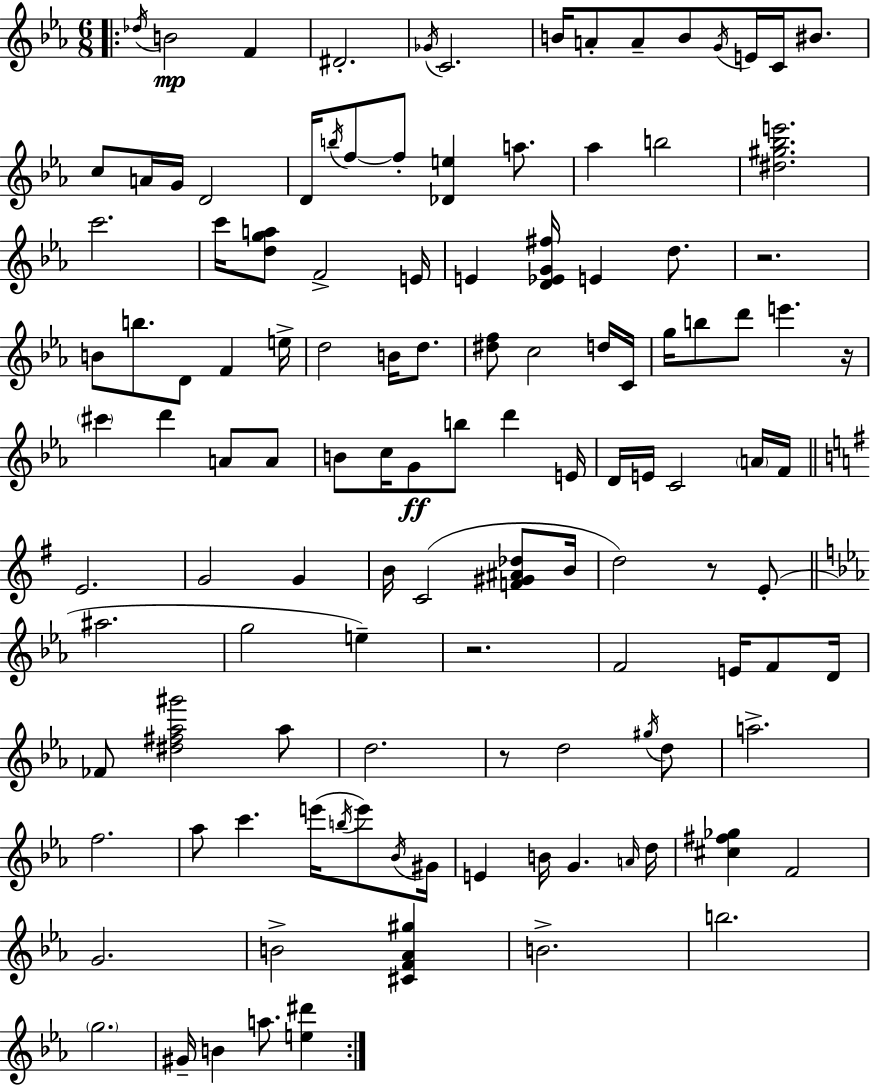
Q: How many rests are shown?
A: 5